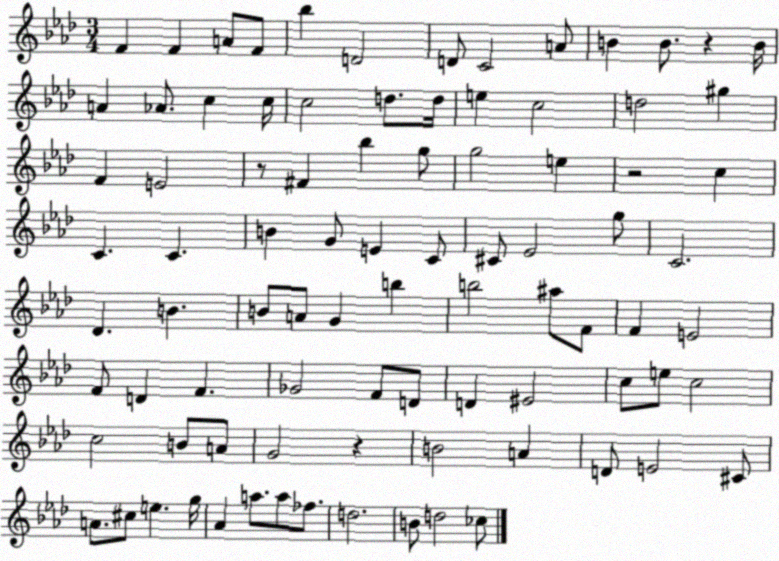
X:1
T:
M:3/4
L:1/8
K:Ab
F2 F2 =A F | b2 =D4 | =D C4 =A | =B2 =B3/2 z2 =B/2 |
=A2 _A3/2 c2 c/2 | c4 =d3/2 =d/2 | =e2 c4 | =d4 ^g2 |
F2 =E4 | z ^F2 b2 g | g4 =e2 | z4 c2 |
C3 C3 | =B2 G =E2 C | ^C E4 g | C6 |
D3 =B3 | =B =A G2 =b2 | =b4 ^a F | F2 =E4 |
F =D2 F3 | _G4 F =D | =D2 ^E4 | c =e c4 |
c4 =B =A | G4 z2 | =B4 =A2 | =D =E4 ^C |
=A3/2 ^c =e3 g/2 | A2 =a3/2 =a _f3/2 | =d6 | =B =d4 _c |]